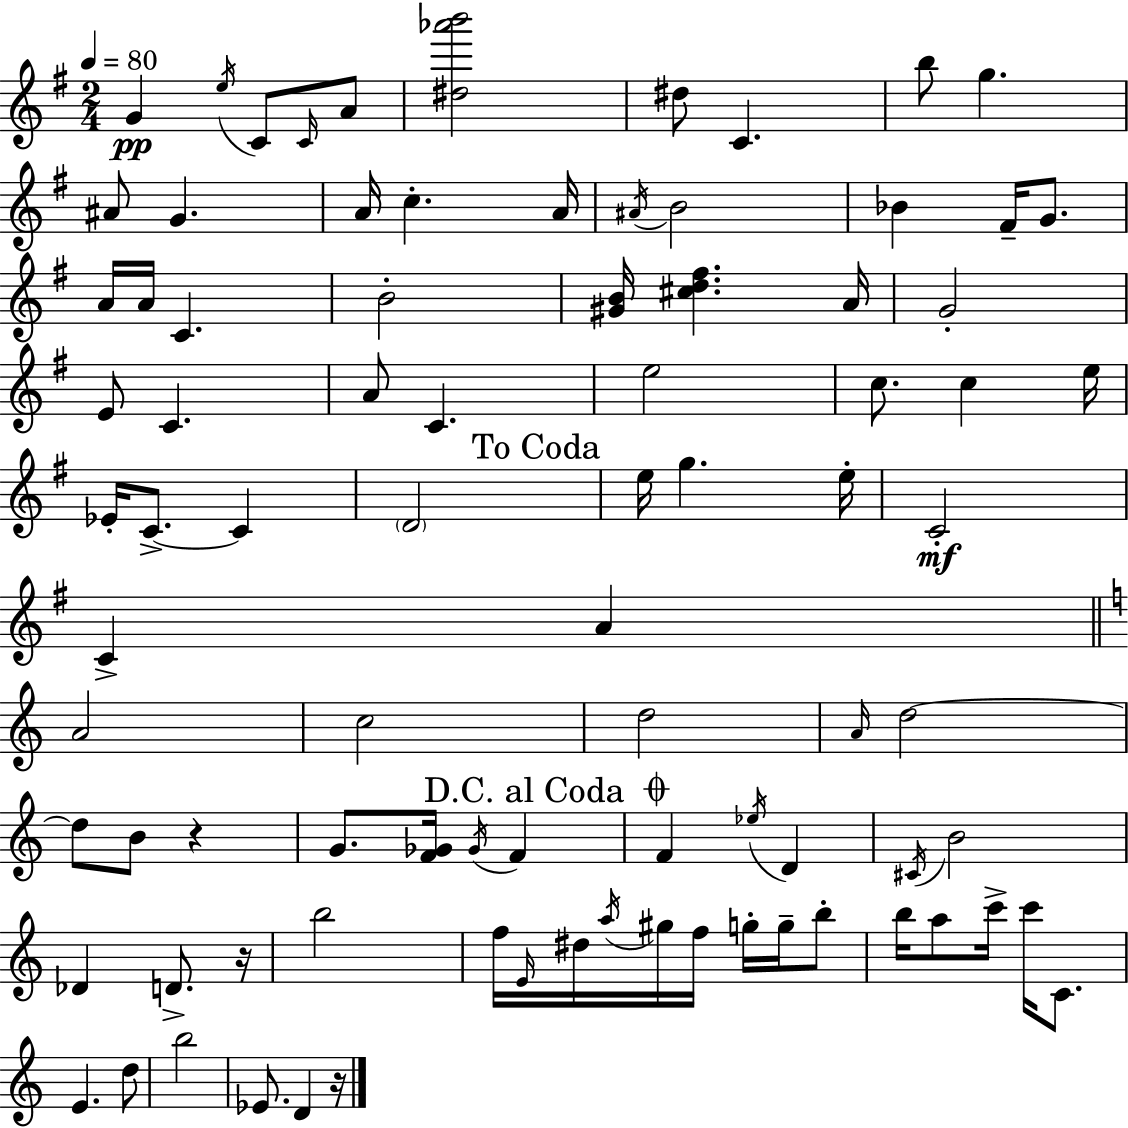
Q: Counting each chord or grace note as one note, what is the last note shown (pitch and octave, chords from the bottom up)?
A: D4